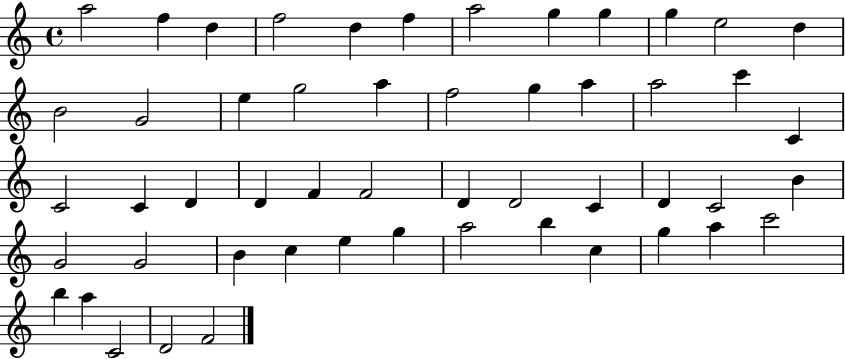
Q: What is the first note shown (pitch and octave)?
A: A5